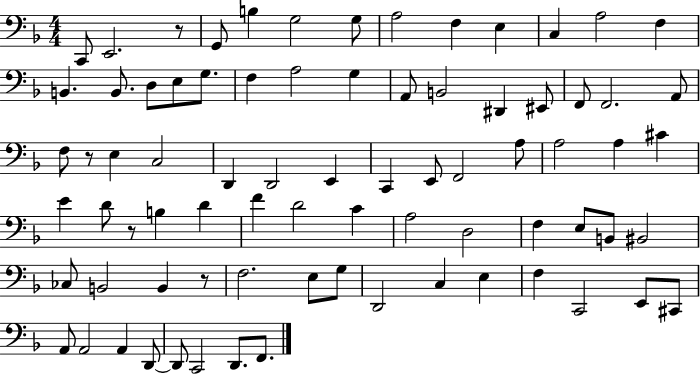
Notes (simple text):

C2/e E2/h. R/e G2/e B3/q G3/h G3/e A3/h F3/q E3/q C3/q A3/h F3/q B2/q. B2/e. D3/e E3/e G3/e. F3/q A3/h G3/q A2/e B2/h D#2/q E#2/e F2/e F2/h. A2/e F3/e R/e E3/q C3/h D2/q D2/h E2/q C2/q E2/e F2/h A3/e A3/h A3/q C#4/q E4/q D4/e R/e B3/q D4/q F4/q D4/h C4/q A3/h D3/h F3/q E3/e B2/e B#2/h Cb3/e B2/h B2/q R/e F3/h. E3/e G3/e D2/h C3/q E3/q F3/q C2/h E2/e C#2/e A2/e A2/h A2/q D2/e D2/e C2/h D2/e. F2/e.